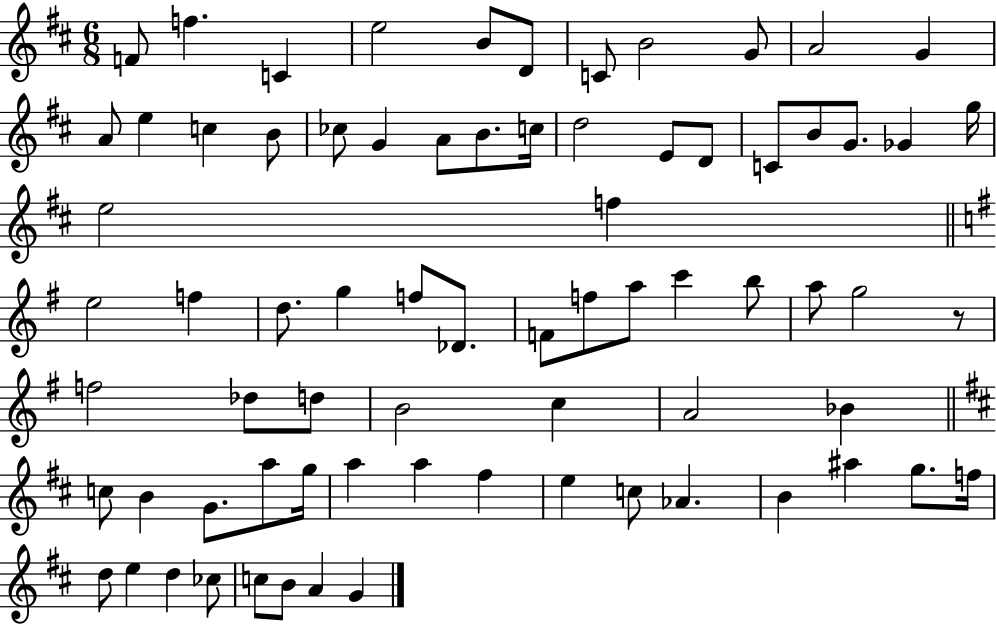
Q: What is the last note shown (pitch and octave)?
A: G4